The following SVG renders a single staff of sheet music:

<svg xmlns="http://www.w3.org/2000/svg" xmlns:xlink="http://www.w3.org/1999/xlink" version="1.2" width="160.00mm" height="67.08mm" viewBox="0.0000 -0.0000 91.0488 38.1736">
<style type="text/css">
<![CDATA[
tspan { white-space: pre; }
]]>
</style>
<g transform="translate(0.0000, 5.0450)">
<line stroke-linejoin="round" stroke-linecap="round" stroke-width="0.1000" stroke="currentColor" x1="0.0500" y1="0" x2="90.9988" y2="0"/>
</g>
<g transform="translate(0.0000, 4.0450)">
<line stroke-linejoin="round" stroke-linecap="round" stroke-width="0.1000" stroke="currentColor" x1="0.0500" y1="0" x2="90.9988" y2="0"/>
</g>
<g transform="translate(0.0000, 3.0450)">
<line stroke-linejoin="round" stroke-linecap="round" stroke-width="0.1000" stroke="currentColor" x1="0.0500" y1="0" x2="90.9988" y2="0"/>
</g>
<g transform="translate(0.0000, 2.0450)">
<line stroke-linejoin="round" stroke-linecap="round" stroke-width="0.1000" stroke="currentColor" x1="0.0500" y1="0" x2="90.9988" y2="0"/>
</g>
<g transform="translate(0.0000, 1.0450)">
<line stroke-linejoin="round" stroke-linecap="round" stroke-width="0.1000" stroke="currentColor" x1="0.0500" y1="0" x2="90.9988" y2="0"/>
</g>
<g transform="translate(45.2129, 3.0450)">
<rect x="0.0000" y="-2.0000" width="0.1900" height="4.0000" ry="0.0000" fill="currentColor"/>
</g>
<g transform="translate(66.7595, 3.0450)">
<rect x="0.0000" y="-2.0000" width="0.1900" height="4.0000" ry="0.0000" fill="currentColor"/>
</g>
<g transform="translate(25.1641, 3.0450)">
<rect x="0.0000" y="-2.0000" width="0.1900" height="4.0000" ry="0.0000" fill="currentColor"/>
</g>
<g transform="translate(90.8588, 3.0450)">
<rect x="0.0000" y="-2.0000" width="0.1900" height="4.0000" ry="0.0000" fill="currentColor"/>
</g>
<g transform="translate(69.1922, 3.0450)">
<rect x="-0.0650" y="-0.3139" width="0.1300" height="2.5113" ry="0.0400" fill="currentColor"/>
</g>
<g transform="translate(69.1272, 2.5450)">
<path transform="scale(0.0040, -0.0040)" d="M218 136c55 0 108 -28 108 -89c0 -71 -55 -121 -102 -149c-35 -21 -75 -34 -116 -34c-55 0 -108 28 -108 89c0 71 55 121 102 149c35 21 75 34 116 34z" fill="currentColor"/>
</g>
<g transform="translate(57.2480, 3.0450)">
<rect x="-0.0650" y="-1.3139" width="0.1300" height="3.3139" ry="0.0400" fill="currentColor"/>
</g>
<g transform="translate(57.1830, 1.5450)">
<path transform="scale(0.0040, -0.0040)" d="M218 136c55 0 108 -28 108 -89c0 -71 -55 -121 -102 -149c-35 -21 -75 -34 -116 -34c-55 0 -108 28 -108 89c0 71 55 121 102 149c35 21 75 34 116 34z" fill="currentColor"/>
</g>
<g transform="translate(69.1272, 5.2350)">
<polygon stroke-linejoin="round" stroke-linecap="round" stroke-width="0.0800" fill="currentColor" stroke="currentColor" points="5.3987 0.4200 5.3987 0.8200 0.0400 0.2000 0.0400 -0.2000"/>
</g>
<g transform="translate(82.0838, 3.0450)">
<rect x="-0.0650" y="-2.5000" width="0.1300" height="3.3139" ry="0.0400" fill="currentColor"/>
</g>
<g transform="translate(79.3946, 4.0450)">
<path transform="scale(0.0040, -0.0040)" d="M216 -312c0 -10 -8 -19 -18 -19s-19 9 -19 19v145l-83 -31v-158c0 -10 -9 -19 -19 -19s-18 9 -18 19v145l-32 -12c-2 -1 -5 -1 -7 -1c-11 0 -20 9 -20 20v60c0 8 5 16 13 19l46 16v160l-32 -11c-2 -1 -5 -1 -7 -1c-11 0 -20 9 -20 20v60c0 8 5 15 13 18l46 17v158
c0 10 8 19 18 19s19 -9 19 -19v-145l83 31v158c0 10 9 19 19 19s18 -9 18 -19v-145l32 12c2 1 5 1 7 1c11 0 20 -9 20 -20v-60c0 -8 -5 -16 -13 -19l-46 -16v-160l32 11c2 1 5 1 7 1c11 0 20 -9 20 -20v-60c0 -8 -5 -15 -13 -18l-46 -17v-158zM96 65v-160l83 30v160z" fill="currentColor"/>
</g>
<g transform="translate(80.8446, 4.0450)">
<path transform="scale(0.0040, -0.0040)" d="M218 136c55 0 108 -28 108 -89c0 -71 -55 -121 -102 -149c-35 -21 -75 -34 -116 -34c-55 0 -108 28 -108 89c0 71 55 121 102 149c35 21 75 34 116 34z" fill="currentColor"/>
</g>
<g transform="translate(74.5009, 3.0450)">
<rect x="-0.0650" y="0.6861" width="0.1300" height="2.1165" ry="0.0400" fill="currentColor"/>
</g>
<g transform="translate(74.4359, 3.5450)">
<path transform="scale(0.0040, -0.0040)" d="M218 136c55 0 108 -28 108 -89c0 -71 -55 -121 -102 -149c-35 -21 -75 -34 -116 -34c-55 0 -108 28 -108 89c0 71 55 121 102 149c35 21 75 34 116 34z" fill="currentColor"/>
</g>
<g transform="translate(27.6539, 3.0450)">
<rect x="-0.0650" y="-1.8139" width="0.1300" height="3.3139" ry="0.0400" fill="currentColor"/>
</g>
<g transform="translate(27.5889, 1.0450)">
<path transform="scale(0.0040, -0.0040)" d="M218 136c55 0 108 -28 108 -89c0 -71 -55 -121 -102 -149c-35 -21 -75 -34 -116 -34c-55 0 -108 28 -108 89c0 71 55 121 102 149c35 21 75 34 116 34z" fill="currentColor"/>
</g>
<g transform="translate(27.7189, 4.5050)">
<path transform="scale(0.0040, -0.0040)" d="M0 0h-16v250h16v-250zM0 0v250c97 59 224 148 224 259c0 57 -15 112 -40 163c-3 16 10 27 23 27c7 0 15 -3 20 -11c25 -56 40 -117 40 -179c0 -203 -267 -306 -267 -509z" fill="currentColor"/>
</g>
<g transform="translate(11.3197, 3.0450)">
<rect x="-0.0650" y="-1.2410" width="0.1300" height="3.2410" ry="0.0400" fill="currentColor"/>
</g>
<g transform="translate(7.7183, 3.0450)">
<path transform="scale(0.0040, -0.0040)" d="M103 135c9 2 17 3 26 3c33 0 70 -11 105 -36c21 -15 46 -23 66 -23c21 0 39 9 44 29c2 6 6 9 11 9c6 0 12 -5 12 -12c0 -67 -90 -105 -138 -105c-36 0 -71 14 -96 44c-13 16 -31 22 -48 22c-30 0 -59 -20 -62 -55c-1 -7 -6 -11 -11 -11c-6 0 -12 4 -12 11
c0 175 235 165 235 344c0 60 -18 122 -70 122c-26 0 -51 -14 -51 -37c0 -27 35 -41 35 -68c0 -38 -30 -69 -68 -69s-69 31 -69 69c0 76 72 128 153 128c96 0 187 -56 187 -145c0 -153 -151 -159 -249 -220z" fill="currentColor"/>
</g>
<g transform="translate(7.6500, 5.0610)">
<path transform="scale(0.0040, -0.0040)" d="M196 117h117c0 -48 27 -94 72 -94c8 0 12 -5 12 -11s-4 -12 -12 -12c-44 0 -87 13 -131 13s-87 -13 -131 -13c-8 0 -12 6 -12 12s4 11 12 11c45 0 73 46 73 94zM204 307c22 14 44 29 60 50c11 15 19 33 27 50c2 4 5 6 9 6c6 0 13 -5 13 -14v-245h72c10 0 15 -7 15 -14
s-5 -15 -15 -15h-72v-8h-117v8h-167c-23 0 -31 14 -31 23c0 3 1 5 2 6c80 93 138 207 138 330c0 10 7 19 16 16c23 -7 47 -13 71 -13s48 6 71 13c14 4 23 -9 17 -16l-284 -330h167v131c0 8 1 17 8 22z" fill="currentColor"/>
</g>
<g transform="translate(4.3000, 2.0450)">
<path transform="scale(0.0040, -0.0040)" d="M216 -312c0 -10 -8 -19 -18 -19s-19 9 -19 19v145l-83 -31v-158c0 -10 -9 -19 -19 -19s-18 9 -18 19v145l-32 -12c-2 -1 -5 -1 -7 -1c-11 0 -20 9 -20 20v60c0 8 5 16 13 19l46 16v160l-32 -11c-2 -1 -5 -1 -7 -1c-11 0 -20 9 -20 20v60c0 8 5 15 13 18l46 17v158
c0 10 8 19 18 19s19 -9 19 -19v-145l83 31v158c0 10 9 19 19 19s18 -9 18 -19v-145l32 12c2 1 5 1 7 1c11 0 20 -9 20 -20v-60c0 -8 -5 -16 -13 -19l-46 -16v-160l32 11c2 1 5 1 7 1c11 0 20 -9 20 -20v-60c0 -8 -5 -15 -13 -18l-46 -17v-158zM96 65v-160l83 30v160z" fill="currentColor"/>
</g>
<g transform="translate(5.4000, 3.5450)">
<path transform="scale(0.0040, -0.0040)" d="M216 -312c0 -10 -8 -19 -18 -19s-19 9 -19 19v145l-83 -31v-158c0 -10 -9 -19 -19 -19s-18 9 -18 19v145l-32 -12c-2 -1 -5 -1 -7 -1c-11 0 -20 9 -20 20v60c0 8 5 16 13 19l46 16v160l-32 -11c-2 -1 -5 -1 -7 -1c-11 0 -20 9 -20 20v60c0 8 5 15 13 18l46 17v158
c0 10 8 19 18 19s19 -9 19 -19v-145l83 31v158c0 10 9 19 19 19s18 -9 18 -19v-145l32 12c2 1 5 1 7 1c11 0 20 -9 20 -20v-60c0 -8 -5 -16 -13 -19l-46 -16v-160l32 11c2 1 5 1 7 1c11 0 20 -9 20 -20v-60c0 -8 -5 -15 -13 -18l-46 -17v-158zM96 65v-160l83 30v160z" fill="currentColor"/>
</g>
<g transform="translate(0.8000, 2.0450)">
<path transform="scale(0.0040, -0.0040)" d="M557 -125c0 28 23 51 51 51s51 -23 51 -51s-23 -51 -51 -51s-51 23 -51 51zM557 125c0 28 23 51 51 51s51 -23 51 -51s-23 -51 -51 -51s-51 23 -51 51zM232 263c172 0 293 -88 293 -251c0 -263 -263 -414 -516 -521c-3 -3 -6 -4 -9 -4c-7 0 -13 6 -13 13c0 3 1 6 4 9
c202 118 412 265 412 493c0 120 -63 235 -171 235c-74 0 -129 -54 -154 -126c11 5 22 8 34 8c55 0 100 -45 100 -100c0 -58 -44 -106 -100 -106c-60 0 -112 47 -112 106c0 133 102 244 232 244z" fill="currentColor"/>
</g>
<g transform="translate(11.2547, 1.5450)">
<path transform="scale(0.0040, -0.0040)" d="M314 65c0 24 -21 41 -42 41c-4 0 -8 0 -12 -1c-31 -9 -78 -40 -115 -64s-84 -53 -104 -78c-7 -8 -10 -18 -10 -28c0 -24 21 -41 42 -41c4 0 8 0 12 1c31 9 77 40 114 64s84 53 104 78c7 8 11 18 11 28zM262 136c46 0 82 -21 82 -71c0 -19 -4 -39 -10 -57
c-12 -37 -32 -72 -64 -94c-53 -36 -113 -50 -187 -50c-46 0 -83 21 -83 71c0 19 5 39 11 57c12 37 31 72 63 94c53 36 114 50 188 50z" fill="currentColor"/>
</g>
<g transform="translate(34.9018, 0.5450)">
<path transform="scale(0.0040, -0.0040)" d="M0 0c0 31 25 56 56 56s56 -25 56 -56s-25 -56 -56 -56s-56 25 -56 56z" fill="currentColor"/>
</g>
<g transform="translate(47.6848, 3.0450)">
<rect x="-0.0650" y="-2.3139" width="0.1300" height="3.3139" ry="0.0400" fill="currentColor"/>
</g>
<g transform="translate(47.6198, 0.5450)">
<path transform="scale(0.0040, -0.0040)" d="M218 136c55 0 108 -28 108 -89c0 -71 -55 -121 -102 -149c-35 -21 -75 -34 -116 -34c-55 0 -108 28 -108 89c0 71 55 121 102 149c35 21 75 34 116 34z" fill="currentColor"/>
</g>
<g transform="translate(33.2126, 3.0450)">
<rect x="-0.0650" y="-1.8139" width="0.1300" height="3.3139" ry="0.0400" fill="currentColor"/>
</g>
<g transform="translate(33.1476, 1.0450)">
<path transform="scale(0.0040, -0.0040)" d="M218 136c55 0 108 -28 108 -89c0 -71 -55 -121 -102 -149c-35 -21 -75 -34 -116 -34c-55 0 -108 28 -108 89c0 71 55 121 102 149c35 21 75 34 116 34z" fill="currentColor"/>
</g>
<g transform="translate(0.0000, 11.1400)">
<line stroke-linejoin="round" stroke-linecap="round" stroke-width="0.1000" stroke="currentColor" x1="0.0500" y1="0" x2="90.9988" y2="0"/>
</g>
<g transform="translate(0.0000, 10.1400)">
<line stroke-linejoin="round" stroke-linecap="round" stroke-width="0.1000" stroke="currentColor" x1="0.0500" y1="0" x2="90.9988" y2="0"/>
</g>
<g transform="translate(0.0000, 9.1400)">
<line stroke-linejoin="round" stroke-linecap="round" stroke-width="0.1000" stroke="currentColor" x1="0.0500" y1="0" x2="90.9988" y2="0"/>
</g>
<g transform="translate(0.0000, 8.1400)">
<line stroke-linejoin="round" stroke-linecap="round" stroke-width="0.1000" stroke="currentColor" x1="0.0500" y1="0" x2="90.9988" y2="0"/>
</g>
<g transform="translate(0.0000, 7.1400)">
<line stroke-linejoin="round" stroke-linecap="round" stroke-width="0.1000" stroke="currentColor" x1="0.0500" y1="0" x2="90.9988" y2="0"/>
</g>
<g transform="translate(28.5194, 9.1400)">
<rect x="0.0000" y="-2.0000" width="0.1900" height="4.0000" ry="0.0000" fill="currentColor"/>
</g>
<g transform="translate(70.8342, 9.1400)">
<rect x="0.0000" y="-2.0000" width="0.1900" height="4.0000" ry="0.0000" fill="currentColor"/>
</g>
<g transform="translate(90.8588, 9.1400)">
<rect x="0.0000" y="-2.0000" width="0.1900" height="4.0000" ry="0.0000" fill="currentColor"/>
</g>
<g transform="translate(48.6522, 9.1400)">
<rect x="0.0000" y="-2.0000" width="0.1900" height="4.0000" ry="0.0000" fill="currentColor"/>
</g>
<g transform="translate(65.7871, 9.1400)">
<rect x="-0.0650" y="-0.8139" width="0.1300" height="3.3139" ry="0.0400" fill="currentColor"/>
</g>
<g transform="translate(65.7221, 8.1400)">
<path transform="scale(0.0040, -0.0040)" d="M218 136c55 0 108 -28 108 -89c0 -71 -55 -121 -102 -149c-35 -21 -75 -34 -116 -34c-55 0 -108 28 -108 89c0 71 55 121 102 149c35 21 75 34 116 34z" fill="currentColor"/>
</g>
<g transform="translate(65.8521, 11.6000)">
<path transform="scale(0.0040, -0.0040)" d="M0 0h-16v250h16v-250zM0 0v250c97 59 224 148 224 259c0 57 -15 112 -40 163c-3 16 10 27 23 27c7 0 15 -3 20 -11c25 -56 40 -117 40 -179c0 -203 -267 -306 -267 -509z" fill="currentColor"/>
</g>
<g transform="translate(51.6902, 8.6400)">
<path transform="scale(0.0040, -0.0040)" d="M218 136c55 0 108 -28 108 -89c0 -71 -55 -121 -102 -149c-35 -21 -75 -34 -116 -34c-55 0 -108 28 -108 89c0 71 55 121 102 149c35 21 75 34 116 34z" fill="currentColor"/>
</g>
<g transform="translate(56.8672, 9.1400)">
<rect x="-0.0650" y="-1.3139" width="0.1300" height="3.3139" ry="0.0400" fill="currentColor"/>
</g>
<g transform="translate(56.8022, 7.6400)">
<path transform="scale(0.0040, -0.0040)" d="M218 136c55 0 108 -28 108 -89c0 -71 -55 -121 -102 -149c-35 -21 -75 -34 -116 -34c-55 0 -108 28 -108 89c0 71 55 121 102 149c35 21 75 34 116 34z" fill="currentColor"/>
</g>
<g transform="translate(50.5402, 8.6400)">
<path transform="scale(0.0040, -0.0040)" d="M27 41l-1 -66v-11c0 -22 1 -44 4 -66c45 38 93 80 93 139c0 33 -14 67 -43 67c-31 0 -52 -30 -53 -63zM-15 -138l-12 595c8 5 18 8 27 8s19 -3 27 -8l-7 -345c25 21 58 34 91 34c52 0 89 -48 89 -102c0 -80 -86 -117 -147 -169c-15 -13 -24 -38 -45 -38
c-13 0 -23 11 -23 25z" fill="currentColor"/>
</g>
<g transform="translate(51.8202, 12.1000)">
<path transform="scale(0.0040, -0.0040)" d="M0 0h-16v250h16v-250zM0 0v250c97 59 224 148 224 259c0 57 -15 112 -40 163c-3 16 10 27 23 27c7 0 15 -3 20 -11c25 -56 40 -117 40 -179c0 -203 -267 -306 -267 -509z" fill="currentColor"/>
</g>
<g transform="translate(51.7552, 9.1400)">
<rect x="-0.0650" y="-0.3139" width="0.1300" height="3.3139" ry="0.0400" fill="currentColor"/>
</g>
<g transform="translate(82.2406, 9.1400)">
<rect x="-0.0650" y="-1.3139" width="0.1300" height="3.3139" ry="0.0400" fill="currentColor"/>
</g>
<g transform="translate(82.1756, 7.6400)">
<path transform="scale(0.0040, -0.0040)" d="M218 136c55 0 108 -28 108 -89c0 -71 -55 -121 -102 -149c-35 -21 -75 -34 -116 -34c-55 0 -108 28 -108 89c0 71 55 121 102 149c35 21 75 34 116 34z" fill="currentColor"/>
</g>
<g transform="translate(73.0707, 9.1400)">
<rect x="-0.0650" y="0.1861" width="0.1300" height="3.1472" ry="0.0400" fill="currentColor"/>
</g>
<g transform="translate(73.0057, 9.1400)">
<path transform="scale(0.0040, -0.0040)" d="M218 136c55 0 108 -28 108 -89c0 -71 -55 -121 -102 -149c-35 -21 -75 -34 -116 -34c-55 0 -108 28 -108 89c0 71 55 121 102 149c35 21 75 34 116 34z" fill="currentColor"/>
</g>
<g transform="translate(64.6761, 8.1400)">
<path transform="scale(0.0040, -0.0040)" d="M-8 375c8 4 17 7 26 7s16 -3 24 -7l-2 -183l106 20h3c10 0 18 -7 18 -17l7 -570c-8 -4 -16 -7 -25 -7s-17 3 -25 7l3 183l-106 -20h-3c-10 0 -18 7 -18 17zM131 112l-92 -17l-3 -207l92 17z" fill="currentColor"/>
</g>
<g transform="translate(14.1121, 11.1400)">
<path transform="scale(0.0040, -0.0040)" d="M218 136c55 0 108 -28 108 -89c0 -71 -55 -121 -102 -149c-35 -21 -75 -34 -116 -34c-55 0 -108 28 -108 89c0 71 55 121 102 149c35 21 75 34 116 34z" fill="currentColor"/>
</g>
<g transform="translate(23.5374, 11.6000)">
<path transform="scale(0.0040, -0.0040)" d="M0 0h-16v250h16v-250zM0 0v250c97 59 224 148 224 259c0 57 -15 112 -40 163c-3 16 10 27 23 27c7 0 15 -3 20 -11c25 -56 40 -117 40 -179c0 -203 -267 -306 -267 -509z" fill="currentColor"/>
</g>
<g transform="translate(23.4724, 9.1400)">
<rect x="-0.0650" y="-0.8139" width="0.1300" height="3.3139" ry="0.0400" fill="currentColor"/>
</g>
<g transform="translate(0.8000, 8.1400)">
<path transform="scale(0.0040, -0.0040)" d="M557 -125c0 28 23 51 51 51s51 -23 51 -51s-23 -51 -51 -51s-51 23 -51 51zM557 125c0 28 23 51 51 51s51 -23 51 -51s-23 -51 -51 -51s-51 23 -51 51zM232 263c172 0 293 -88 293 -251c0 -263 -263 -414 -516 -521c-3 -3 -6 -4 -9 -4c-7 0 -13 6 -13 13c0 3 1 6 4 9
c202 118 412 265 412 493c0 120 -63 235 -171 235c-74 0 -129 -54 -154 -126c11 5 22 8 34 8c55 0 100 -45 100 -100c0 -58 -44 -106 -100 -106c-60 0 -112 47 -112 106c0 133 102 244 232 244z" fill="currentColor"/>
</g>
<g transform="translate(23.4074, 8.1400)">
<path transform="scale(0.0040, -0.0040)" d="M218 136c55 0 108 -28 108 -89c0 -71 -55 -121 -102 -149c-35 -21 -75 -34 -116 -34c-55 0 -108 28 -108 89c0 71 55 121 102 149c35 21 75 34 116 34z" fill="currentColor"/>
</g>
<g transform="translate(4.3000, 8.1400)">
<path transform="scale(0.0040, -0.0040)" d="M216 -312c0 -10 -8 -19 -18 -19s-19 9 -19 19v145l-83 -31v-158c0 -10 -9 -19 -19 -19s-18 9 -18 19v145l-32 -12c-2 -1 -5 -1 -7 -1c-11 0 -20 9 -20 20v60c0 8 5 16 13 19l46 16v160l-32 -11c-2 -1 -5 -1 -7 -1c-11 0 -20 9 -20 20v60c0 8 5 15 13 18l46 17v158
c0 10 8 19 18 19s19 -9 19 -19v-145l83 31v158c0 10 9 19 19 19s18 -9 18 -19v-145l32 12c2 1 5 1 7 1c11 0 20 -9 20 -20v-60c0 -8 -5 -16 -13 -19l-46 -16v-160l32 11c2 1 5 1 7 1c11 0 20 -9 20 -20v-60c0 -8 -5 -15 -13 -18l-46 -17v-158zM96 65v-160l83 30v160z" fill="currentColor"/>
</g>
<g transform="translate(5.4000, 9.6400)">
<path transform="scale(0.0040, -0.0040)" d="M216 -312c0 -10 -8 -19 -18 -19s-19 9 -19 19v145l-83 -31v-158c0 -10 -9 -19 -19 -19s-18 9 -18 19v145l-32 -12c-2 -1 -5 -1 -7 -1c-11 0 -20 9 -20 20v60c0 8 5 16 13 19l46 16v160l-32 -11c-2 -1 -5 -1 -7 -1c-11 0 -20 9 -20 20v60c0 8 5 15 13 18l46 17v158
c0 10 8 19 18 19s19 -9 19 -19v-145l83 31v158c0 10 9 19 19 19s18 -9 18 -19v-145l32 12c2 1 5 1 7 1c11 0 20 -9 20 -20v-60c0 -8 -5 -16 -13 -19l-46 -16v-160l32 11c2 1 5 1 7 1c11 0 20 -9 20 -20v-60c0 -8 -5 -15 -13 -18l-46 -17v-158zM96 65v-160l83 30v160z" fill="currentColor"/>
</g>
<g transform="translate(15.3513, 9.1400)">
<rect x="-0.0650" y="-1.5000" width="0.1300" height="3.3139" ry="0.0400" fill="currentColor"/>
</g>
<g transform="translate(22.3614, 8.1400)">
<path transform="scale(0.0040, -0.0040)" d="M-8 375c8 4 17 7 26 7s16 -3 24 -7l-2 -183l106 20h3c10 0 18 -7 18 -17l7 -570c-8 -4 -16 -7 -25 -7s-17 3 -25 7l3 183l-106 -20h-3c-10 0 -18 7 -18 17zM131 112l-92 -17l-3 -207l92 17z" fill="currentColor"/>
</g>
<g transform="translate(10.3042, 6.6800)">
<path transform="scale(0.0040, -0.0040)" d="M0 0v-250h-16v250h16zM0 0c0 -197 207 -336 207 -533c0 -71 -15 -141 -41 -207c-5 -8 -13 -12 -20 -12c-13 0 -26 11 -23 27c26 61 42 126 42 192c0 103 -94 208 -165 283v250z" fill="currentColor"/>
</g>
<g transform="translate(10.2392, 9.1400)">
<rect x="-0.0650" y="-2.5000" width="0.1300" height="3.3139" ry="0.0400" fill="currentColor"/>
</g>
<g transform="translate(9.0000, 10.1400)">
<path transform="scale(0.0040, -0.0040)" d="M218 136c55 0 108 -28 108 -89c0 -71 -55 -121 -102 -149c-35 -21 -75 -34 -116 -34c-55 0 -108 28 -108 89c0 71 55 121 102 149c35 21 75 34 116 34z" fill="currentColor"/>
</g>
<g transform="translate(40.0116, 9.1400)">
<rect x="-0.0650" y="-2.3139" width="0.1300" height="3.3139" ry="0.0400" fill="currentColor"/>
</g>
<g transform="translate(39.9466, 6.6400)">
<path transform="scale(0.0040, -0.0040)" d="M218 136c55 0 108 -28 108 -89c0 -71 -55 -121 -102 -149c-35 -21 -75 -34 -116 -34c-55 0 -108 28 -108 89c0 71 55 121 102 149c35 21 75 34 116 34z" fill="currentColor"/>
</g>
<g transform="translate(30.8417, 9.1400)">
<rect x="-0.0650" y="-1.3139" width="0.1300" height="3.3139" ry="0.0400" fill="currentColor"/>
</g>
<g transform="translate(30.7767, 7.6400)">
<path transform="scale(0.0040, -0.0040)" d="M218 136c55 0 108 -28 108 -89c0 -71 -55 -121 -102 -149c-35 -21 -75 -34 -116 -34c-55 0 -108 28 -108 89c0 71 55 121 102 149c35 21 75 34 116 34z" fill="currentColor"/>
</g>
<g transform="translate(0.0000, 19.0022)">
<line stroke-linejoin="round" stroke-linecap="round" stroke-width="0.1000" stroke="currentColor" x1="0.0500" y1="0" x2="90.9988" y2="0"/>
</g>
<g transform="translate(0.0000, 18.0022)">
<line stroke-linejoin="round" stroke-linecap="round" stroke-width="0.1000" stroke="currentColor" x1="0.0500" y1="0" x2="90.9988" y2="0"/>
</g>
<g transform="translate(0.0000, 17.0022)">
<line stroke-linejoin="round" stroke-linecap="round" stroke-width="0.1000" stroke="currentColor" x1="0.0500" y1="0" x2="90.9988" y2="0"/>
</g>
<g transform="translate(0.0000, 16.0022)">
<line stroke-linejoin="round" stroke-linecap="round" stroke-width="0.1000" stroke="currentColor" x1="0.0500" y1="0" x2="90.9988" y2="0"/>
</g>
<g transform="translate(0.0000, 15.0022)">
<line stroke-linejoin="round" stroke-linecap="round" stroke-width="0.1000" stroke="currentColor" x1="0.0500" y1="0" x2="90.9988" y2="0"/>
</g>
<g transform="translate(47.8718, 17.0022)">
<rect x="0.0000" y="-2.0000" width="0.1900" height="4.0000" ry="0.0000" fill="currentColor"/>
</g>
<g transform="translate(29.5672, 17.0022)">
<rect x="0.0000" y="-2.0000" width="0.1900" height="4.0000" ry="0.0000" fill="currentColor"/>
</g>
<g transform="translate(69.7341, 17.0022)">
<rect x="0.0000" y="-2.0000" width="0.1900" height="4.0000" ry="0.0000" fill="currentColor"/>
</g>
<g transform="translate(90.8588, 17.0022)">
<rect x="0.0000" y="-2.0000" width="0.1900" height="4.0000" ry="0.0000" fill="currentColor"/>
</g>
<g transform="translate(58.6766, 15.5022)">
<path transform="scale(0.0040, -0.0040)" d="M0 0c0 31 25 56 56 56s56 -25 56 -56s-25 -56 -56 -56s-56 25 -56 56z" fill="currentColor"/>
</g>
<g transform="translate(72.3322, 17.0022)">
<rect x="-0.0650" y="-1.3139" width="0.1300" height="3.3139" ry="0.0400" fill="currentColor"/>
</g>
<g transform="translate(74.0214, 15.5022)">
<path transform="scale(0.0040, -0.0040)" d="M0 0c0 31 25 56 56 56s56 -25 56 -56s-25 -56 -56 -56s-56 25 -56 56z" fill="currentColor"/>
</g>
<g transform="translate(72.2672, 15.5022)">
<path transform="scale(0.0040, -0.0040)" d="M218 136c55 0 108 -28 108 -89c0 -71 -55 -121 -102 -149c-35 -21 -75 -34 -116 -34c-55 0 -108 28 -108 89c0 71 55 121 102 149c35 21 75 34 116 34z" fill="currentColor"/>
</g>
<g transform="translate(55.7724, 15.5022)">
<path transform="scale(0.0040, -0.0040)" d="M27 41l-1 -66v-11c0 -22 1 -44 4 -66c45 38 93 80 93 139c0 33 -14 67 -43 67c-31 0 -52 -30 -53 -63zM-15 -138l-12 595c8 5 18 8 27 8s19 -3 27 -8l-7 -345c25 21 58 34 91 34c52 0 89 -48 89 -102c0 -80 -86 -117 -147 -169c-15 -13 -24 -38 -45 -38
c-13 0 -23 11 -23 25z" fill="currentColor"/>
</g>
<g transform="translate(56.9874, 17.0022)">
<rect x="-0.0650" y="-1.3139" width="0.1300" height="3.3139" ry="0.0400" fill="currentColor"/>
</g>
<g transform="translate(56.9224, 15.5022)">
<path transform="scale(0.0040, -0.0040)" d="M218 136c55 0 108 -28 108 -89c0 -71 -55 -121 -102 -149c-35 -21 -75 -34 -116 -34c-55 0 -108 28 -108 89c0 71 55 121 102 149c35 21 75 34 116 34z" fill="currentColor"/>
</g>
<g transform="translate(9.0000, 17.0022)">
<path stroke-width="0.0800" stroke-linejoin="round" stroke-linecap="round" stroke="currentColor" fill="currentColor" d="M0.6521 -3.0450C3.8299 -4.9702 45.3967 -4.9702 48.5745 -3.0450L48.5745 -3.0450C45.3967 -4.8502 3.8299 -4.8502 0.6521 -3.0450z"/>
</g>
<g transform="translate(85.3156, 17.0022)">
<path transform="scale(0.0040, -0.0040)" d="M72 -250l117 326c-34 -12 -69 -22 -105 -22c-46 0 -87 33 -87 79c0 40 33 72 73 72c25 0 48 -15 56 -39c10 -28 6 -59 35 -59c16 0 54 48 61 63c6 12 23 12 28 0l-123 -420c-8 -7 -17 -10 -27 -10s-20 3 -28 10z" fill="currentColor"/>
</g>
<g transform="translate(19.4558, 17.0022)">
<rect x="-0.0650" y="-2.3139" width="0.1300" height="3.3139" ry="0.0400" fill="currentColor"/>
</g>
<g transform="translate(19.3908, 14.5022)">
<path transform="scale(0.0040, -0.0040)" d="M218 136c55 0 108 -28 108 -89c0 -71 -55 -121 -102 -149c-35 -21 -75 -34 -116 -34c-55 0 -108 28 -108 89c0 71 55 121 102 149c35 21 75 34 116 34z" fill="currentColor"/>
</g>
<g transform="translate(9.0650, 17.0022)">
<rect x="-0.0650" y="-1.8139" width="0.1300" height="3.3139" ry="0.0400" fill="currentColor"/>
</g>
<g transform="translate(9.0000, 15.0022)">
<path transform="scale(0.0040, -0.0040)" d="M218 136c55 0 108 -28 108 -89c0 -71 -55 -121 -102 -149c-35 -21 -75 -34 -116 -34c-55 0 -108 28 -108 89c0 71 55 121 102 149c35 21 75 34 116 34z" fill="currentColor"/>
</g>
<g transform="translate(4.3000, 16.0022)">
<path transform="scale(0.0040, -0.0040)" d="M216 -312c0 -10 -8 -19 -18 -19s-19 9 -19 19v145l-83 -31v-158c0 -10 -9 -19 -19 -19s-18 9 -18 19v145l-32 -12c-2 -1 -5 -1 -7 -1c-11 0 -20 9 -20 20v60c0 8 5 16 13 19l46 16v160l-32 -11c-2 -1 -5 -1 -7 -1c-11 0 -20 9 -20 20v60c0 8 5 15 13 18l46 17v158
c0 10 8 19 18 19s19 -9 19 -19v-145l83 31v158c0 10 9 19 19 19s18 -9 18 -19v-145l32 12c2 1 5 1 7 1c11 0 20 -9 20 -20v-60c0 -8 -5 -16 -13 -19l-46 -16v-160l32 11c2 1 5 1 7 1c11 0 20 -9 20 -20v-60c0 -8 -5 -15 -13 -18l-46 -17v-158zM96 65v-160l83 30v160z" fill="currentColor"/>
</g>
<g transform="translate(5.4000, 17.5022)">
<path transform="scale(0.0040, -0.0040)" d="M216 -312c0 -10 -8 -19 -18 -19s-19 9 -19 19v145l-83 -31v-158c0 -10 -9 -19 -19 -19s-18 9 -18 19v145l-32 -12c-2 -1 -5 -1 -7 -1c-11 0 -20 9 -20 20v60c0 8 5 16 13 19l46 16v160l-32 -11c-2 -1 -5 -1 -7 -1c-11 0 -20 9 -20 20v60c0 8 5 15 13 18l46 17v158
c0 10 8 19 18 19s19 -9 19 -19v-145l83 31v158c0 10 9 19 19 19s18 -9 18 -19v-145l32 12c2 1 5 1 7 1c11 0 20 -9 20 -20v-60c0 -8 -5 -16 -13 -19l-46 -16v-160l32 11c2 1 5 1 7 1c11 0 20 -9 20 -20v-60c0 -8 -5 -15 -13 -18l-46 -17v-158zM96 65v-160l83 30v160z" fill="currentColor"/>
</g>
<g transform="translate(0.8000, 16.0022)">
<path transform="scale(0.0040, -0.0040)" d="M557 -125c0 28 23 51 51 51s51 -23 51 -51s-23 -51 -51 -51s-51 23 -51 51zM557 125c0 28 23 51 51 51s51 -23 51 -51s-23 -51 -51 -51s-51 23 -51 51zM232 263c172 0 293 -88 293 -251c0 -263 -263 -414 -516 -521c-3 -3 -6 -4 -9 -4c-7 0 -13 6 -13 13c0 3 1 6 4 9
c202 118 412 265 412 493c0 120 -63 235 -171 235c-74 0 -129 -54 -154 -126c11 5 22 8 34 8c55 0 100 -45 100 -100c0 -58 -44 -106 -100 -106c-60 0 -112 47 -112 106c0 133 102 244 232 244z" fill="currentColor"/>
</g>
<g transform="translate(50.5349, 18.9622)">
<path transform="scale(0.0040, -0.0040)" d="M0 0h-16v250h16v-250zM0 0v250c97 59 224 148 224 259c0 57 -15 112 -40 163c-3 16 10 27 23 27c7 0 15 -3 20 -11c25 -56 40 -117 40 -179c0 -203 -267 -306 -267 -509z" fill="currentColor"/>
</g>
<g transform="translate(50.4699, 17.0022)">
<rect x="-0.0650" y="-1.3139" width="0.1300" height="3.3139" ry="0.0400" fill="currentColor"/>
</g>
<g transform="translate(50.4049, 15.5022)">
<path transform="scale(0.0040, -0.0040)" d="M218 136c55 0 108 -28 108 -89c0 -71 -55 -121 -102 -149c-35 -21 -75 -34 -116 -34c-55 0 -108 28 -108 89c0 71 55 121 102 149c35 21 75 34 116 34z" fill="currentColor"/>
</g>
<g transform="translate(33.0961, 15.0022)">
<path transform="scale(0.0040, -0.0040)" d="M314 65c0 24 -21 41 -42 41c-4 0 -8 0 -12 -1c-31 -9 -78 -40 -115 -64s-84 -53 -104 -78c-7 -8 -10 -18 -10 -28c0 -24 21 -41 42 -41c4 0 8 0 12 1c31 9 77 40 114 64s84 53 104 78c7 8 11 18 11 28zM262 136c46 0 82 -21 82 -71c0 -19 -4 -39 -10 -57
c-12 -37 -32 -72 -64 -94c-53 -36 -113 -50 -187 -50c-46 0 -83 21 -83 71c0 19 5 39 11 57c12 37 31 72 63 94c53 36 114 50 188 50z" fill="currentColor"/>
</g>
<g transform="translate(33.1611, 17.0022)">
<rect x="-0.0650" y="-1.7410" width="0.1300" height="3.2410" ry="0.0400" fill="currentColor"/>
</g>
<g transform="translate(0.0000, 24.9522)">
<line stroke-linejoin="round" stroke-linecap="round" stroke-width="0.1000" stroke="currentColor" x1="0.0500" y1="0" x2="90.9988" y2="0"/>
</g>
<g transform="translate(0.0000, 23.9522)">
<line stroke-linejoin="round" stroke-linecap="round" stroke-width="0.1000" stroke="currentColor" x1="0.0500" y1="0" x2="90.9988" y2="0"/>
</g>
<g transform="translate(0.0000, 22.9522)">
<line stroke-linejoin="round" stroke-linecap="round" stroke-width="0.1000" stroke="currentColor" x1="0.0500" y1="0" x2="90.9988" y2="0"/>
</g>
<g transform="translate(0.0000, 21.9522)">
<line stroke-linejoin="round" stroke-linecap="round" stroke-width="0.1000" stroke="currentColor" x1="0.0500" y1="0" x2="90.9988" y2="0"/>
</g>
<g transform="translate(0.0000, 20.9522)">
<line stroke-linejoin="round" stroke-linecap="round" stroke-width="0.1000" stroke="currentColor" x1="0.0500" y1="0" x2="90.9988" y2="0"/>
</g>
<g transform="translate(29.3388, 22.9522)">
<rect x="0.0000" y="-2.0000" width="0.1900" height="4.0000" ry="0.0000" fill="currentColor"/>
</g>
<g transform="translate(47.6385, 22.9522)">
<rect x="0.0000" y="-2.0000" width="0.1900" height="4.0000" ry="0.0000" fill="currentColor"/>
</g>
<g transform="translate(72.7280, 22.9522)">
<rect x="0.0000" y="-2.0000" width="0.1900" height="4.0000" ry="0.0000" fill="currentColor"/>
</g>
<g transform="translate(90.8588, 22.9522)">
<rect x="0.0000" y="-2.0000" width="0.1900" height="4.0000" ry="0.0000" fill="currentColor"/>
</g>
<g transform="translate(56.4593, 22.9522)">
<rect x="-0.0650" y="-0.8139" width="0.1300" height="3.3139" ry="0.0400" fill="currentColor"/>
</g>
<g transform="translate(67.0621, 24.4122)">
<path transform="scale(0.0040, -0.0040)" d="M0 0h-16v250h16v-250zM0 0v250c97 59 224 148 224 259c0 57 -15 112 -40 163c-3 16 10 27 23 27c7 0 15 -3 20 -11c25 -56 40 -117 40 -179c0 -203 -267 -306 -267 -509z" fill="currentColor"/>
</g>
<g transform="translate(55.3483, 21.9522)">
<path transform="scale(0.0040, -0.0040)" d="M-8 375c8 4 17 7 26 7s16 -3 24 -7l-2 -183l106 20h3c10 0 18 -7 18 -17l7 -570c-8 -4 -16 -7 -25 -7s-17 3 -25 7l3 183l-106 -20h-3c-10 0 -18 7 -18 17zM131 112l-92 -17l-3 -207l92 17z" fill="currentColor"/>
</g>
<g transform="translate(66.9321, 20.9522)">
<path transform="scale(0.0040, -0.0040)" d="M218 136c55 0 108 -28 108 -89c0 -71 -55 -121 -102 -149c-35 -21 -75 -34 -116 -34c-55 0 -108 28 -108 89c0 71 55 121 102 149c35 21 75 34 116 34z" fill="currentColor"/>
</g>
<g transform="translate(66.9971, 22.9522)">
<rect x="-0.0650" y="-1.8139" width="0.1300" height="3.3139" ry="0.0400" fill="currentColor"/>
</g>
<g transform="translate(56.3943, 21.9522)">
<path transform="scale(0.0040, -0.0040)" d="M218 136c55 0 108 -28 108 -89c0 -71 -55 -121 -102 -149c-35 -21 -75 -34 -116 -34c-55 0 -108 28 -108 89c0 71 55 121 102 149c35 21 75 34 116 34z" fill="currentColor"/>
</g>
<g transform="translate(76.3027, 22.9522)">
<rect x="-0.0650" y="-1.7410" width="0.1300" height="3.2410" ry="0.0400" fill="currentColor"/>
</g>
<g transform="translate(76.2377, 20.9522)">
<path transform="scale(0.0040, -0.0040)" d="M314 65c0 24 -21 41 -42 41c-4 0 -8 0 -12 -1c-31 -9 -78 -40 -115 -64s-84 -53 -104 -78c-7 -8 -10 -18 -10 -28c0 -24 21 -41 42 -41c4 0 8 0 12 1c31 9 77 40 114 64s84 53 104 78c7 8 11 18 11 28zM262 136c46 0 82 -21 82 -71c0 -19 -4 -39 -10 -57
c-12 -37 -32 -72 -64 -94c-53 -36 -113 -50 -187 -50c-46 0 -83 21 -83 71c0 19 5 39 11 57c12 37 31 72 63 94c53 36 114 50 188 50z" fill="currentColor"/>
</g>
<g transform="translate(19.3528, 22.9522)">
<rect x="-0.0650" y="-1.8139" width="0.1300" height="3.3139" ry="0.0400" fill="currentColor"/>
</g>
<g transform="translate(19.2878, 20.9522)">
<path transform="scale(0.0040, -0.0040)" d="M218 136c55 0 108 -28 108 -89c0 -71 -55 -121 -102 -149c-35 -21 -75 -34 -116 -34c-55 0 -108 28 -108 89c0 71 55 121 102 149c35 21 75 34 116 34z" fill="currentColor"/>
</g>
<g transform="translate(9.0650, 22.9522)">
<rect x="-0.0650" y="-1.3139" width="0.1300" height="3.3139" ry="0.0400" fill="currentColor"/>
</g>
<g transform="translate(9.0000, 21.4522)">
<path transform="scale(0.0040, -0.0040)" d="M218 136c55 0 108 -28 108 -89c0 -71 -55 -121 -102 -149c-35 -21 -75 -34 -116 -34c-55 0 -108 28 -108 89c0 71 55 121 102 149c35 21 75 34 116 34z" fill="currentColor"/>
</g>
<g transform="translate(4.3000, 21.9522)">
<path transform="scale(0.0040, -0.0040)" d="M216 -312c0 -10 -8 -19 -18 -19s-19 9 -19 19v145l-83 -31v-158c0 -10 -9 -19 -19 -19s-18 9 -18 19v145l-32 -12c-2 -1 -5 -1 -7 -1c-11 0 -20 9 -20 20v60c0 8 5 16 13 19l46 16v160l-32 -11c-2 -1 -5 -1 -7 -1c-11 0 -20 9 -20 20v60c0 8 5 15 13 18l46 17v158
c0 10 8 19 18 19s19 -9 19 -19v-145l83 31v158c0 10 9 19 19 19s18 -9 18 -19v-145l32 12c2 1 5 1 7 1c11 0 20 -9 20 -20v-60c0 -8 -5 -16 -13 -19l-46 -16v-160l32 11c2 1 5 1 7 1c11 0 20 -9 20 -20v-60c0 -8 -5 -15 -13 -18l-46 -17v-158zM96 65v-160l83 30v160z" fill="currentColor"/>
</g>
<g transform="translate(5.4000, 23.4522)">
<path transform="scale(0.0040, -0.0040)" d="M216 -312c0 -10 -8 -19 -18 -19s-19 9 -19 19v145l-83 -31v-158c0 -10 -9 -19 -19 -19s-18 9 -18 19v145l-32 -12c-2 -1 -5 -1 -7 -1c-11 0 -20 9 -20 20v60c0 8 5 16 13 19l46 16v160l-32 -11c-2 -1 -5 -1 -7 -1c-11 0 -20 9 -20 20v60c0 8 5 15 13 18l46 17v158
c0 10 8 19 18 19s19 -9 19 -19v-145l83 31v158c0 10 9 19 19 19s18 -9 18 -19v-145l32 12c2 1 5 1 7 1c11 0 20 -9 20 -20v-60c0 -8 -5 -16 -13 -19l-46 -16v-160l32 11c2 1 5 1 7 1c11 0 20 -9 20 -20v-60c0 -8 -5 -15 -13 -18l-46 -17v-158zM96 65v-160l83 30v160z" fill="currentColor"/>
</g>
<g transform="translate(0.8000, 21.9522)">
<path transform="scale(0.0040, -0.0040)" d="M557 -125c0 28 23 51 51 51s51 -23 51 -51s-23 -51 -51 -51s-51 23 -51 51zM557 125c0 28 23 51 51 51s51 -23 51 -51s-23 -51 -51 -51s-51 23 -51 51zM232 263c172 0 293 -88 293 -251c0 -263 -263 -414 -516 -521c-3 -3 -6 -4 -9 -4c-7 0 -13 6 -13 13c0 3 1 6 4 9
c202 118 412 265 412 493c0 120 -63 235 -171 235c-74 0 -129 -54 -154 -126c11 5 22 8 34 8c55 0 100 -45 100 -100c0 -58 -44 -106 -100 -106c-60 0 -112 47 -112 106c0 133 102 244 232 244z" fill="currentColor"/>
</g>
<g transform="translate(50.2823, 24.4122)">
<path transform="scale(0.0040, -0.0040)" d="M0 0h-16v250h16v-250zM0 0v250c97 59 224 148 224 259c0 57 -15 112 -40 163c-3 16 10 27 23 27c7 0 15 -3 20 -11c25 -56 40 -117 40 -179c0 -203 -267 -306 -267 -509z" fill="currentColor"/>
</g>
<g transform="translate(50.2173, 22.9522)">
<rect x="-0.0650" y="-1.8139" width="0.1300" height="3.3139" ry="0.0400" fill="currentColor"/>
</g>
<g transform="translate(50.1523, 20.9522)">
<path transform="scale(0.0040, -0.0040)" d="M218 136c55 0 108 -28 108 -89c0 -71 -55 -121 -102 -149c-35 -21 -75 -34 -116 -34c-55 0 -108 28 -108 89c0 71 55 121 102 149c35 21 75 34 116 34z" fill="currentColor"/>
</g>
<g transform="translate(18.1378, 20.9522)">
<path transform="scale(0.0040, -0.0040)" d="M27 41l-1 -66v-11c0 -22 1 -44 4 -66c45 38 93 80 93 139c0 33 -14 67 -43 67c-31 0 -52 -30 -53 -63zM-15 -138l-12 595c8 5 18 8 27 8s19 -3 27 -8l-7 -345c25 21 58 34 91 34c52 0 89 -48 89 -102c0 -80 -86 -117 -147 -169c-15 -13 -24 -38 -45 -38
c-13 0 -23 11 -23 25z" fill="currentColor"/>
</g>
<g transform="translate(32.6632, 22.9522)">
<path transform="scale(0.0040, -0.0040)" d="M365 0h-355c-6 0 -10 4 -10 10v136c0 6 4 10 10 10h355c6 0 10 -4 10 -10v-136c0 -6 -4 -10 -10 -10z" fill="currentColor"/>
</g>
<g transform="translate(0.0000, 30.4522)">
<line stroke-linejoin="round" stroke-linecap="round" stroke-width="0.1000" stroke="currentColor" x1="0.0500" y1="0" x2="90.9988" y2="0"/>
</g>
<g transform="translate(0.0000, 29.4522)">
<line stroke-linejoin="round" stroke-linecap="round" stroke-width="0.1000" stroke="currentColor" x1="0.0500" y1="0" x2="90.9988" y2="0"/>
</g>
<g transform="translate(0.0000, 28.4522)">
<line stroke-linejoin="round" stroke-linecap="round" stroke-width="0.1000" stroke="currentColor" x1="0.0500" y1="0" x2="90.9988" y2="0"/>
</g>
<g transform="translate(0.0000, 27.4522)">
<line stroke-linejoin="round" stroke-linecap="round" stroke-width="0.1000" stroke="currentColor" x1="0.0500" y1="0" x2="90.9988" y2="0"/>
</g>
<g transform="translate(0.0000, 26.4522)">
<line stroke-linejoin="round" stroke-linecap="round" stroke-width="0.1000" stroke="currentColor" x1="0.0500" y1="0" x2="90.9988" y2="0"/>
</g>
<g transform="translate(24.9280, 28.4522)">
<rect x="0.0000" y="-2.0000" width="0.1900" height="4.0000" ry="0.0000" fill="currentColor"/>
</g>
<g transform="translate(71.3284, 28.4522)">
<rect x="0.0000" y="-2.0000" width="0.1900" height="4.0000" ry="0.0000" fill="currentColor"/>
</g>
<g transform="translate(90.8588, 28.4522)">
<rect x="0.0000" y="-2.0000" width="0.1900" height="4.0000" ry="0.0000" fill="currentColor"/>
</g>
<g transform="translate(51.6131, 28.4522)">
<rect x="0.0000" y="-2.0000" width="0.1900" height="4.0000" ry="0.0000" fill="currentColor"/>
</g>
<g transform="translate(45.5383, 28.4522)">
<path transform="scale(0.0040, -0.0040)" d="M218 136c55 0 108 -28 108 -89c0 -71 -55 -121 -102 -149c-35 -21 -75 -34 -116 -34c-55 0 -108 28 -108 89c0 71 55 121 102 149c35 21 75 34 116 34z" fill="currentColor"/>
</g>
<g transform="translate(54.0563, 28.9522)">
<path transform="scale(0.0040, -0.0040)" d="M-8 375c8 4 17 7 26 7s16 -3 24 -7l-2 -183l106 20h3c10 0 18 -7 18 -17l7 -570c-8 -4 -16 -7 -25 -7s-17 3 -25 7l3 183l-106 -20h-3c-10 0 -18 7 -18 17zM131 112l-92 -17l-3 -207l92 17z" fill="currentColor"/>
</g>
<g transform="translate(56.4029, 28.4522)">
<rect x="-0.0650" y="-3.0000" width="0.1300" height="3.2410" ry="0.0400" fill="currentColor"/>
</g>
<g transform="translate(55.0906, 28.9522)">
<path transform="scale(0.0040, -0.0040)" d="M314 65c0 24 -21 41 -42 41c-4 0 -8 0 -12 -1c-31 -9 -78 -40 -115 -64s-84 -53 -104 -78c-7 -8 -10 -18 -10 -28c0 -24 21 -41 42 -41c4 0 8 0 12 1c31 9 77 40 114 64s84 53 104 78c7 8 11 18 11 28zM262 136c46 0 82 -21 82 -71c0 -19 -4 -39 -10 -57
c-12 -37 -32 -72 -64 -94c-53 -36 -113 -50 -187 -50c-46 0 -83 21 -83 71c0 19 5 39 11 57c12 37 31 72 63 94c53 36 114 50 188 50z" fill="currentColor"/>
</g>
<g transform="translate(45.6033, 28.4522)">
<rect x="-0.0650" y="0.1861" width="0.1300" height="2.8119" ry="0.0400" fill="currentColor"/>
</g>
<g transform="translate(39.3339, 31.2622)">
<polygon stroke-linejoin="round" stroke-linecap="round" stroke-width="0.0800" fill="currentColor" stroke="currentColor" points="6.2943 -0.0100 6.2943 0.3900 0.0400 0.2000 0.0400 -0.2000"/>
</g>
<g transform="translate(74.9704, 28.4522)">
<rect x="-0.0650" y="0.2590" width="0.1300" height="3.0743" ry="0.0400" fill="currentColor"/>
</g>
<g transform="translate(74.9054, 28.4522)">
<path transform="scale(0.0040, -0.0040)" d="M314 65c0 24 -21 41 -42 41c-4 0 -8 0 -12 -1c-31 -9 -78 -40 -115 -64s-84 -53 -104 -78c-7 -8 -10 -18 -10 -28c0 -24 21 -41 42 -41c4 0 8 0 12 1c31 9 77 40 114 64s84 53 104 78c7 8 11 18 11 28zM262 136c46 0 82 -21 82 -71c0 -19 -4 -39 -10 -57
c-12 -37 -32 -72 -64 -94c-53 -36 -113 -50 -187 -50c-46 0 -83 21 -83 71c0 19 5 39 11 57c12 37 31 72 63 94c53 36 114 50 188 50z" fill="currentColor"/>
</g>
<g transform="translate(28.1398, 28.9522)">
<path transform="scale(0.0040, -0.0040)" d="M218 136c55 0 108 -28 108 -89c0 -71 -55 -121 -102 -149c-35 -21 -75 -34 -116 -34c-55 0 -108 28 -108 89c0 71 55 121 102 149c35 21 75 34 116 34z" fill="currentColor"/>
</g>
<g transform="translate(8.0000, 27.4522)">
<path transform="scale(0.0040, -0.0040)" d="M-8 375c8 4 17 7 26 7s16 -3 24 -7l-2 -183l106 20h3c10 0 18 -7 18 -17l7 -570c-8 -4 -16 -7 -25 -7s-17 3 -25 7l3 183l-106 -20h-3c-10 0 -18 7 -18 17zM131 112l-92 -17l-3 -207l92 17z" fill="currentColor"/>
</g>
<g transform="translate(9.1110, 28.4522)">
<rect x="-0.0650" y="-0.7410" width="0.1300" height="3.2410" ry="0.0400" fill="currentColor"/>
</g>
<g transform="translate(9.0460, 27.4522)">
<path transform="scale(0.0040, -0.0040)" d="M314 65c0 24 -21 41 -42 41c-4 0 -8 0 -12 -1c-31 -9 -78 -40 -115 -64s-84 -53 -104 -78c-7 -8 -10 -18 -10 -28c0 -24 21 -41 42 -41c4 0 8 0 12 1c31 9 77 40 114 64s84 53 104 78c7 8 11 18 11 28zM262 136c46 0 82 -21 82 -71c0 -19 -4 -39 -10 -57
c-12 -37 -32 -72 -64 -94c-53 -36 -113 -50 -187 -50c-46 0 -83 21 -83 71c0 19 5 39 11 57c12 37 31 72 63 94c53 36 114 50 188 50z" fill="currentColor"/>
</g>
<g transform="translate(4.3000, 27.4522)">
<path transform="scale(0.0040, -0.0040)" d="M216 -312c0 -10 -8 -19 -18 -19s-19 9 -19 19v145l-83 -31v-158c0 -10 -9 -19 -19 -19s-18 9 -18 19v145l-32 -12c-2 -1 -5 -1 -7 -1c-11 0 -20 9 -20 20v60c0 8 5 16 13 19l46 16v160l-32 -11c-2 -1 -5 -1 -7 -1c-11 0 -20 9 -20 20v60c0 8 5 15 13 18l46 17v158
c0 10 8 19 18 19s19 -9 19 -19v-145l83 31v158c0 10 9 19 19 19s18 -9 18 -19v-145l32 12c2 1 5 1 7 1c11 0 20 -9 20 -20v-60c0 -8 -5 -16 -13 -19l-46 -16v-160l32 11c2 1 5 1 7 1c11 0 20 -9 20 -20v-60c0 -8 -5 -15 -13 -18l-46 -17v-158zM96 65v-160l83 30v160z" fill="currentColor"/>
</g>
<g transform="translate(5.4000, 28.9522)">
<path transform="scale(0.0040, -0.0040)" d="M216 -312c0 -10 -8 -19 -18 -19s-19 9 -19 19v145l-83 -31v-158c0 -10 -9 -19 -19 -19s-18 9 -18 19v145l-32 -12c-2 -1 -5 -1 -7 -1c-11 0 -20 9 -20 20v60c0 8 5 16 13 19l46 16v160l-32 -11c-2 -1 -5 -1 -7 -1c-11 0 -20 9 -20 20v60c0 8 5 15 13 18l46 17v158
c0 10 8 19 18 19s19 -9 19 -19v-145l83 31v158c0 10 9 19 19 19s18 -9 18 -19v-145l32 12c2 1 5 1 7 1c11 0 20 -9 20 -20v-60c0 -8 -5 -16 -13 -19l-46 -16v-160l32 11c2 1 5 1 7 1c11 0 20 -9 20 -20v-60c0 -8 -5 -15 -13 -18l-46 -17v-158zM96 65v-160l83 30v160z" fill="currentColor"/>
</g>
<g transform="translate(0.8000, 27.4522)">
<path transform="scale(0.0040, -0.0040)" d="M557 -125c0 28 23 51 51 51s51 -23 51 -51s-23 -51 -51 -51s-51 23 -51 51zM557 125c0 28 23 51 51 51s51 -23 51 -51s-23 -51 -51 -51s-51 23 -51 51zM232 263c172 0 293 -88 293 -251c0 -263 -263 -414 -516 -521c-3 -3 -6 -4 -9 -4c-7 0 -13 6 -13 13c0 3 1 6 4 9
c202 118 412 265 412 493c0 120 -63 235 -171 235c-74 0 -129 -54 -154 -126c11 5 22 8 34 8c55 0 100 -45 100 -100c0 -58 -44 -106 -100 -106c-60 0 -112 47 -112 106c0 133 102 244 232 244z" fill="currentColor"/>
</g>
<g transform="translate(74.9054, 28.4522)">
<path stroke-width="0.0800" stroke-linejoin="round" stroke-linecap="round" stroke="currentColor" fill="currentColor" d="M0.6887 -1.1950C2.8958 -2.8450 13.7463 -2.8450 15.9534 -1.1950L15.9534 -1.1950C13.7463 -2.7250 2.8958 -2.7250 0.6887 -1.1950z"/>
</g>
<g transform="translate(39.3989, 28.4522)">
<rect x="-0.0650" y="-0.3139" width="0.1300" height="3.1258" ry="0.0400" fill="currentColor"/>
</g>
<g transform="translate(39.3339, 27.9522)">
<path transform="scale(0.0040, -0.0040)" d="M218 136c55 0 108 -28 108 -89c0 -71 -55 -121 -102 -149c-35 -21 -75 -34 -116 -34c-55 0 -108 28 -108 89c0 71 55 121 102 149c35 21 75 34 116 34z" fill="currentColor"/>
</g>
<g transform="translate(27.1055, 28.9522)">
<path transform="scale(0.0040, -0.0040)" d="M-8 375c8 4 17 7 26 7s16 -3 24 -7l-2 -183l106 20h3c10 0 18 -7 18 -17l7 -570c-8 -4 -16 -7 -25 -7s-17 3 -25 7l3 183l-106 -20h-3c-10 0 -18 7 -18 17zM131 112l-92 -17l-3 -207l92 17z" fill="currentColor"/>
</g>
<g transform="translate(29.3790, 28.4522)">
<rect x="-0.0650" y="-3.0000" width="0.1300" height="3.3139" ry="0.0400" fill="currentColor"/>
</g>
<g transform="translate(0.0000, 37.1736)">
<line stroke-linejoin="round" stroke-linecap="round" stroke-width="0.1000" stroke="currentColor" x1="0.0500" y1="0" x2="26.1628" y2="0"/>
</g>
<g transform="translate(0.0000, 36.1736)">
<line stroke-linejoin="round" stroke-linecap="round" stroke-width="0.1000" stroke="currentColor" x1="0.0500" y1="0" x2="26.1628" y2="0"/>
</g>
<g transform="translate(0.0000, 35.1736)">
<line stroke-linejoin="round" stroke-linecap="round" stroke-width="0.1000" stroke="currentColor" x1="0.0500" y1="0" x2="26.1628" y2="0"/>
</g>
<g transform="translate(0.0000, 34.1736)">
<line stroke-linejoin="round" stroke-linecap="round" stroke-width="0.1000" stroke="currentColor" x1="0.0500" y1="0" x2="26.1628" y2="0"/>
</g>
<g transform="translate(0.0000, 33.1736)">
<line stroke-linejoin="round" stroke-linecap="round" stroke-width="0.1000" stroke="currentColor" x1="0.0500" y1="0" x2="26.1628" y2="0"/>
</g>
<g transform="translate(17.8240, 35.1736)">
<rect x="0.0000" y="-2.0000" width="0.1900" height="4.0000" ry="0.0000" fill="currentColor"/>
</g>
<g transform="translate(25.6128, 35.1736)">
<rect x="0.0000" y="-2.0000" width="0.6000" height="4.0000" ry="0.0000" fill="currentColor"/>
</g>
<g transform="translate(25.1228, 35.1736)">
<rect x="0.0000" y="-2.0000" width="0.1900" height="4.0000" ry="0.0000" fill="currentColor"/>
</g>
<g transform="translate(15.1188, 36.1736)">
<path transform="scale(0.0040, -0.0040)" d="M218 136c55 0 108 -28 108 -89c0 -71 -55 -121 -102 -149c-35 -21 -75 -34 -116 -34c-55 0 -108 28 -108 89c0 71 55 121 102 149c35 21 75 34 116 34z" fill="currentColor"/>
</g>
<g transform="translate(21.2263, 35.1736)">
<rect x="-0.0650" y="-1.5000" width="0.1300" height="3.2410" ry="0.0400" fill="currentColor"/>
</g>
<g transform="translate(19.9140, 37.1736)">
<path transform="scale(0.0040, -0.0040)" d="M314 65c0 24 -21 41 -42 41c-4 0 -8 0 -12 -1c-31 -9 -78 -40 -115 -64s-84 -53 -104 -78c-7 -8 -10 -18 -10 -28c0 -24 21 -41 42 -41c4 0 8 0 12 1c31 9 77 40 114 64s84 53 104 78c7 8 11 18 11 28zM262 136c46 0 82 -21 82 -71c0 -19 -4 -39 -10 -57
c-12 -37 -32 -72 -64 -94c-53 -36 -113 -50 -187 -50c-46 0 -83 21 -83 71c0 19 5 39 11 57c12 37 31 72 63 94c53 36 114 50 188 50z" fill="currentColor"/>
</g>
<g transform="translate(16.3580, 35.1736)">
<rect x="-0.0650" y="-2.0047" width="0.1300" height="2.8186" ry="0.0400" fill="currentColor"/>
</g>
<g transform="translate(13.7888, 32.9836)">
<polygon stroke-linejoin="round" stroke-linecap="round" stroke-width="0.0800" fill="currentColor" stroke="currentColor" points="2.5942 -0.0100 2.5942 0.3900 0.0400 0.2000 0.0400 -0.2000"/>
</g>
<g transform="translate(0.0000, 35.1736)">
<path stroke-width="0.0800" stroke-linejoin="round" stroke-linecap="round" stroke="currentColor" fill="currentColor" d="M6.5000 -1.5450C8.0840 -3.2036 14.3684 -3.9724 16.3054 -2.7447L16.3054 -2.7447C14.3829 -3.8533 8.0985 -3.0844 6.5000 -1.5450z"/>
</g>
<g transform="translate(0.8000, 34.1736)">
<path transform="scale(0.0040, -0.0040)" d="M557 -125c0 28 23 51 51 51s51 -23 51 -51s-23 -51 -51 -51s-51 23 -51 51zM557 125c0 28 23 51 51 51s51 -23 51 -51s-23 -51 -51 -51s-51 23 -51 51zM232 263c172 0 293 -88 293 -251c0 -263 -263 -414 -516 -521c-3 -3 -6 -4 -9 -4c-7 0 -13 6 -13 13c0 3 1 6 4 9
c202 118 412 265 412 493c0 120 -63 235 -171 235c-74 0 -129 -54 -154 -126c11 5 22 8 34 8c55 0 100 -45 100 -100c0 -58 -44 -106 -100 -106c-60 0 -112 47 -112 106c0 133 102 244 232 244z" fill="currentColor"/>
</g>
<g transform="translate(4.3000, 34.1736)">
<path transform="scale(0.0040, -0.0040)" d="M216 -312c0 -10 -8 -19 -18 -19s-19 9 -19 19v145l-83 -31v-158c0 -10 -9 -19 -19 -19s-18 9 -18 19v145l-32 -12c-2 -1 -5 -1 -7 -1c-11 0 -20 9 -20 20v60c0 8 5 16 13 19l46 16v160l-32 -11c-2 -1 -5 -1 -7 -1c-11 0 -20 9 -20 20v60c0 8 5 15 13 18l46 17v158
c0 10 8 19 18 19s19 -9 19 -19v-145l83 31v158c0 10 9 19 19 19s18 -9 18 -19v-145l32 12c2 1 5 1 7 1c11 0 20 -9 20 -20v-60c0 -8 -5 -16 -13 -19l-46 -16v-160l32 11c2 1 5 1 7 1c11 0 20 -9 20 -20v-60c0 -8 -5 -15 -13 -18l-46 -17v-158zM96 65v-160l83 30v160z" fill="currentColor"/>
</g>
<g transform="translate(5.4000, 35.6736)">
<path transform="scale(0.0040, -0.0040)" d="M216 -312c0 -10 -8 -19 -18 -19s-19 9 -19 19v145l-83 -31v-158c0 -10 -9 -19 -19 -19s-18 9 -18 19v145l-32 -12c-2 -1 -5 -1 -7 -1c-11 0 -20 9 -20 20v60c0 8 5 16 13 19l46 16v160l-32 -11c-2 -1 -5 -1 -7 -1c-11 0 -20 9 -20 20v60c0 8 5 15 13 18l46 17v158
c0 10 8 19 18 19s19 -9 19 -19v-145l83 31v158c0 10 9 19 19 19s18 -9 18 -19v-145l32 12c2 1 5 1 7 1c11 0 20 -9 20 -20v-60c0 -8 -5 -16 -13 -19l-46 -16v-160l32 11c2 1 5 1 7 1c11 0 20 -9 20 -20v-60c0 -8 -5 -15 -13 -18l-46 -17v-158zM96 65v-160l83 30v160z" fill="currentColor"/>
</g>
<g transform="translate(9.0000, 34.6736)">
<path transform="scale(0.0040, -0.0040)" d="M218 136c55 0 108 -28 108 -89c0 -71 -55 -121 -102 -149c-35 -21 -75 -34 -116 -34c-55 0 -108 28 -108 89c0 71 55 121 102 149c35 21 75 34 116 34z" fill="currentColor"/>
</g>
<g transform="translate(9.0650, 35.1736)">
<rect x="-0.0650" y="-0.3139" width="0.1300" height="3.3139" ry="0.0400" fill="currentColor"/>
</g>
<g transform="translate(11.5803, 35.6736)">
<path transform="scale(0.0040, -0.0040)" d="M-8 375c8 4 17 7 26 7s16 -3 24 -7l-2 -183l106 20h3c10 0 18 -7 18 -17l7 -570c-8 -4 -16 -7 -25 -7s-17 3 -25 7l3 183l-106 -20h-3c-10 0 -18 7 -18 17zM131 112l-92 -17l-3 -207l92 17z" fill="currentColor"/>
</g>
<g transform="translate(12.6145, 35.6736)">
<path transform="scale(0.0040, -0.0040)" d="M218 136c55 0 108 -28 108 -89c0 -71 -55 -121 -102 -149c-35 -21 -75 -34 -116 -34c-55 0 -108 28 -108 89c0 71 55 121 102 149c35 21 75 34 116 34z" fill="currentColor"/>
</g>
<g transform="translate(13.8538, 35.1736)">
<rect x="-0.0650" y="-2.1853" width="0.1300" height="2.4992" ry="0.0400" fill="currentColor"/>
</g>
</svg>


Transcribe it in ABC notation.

X:1
T:
M:2/4
L:1/8
K:D clef=bass
G,4 | A, A,3 | B,2 G,2 | E, C, ^B,,2 |
B,, G,,2 =F, | G,2 B,2 | _E, G,2 =F, | D,2 G,2 |
(A,2 B,2 | A,4 | G, _G,3) | G,3 z |
G,2 _A,2 | z4 | A, =F,2 A, | A,4 |
=F,4 | =C,2 E, D, | =C,4 | (D,4 |
E,2 =C, B,,) | G,,4 |]